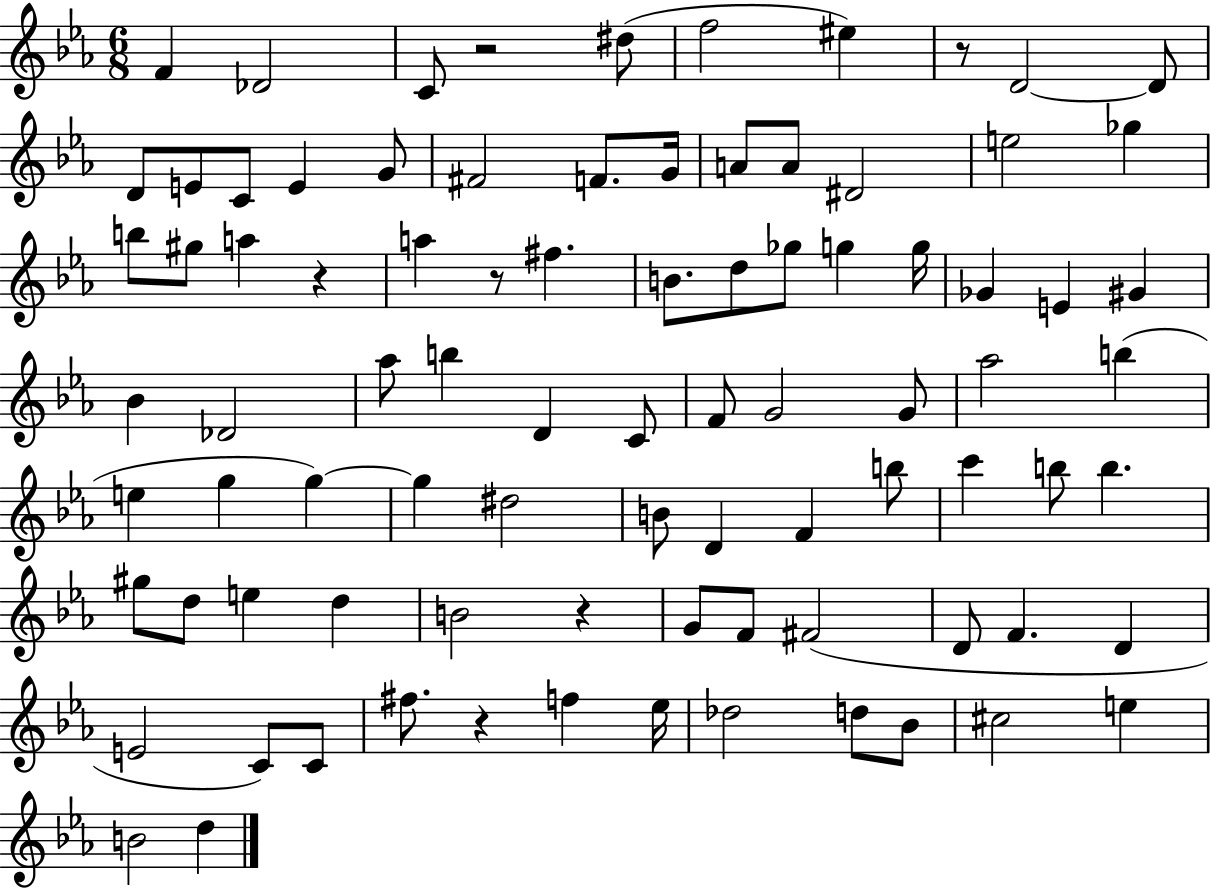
X:1
T:
M:6/8
L:1/8
K:Eb
F2 _D4 | C z4 (^d | f4 ^e2) | z D4- D |
D =E C =E2 G | ^F4 =F3/2 G/2 | =A =A ^D4 | =e4 _g2 |
=b ^g =a2 z2 | =a2 z ^f3 | =B3/2 d _g =g2 =g/2 | _G2 =E2 ^G2 |
B2 _D4 | a =b2 D2 C | F G4 G | a4 (=b2 |
=e2 g2 g2-) | g2 ^d4 | =B D2 F2 =b | c'2 =b =b3 |
^g d =e2 d2 | =B4 z2 | G F (^F4 | D F3 D2 |
=E4 C) C | ^f3/2 z2 =f2 e/2 | _d4 =d B | ^c4 =e2 |
=B4 d2 |]